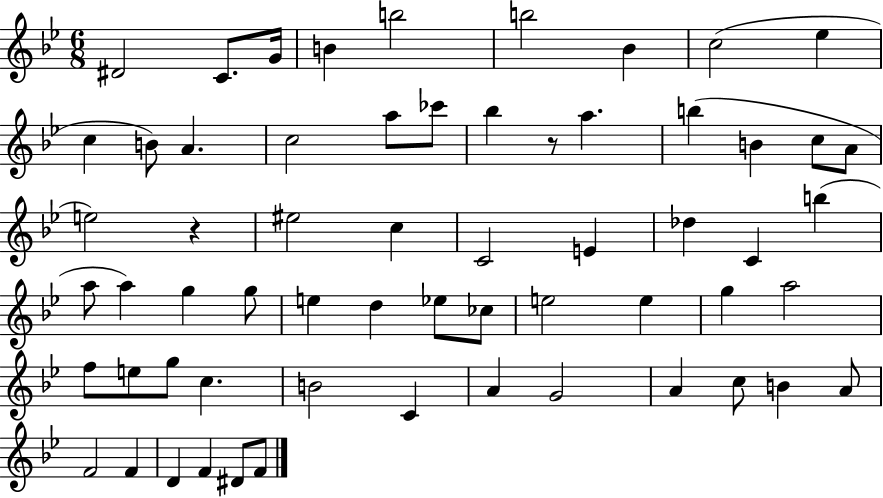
D#4/h C4/e. G4/s B4/q B5/h B5/h Bb4/q C5/h Eb5/q C5/q B4/e A4/q. C5/h A5/e Cb6/e Bb5/q R/e A5/q. B5/q B4/q C5/e A4/e E5/h R/q E#5/h C5/q C4/h E4/q Db5/q C4/q B5/q A5/e A5/q G5/q G5/e E5/q D5/q Eb5/e Cb5/e E5/h E5/q G5/q A5/h F5/e E5/e G5/e C5/q. B4/h C4/q A4/q G4/h A4/q C5/e B4/q A4/e F4/h F4/q D4/q F4/q D#4/e F4/e